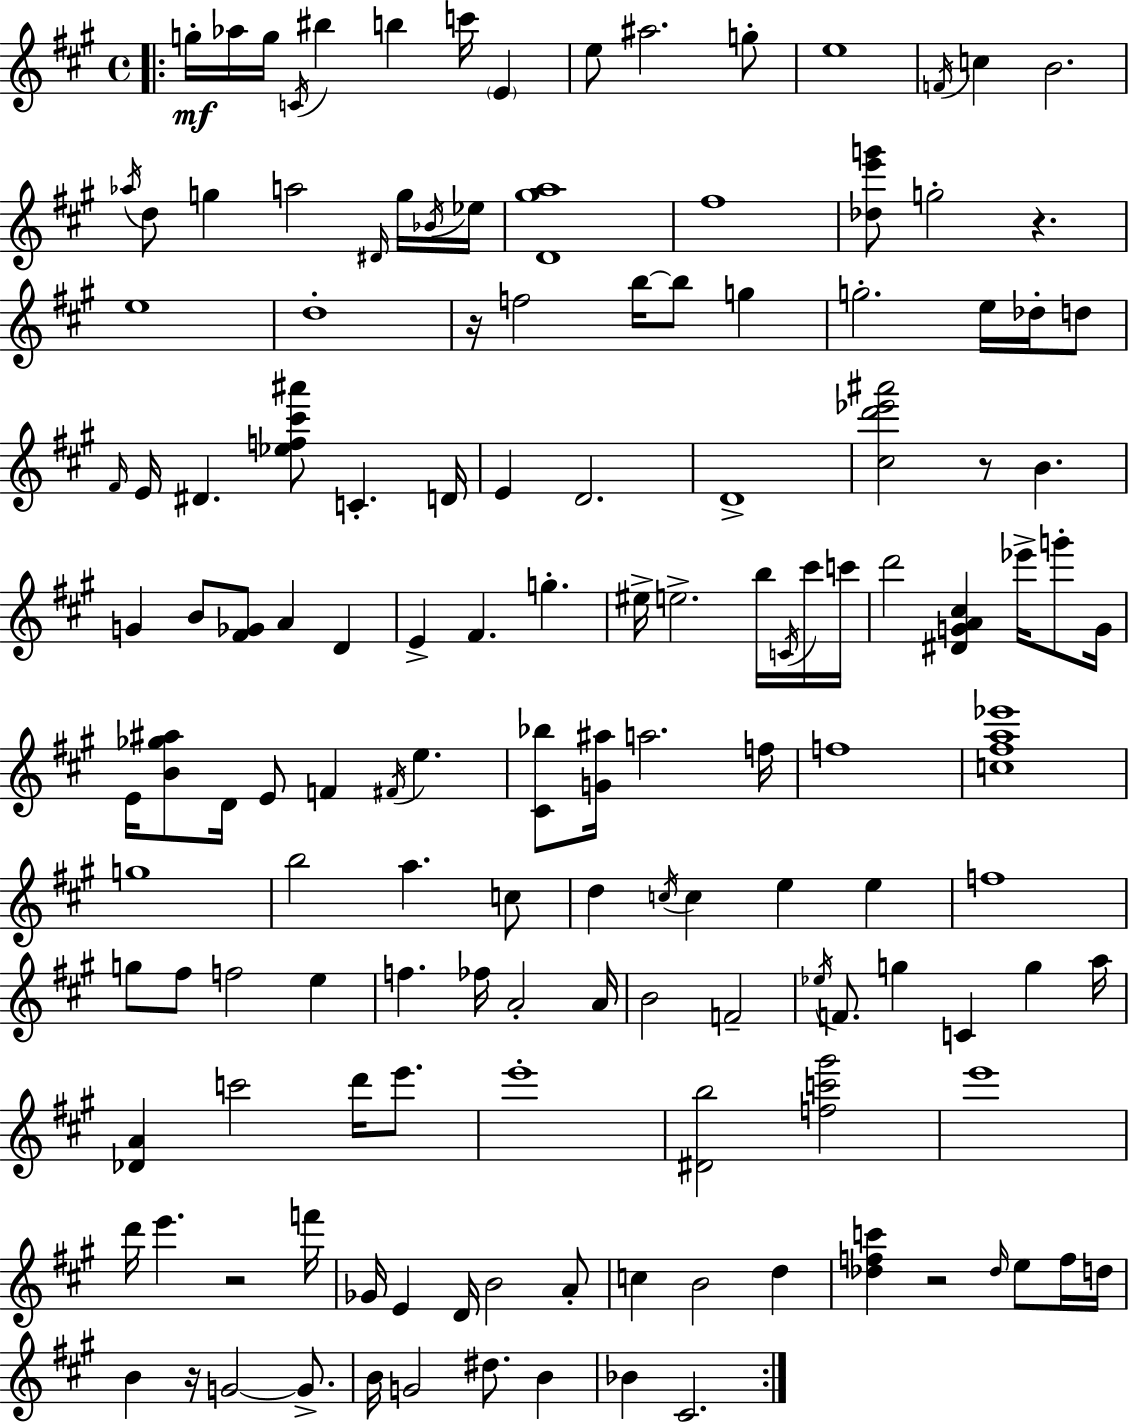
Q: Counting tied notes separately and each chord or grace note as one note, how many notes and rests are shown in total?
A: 145